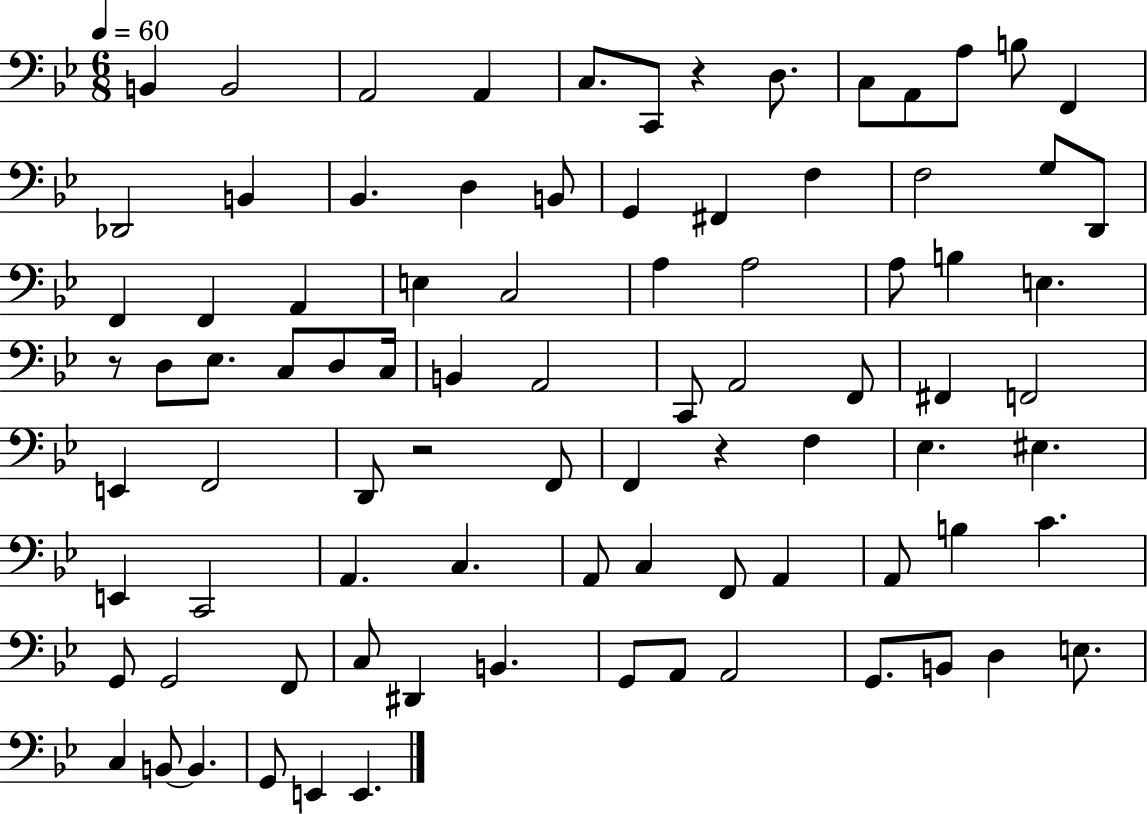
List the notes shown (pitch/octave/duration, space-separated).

B2/q B2/h A2/h A2/q C3/e. C2/e R/q D3/e. C3/e A2/e A3/e B3/e F2/q Db2/h B2/q Bb2/q. D3/q B2/e G2/q F#2/q F3/q F3/h G3/e D2/e F2/q F2/q A2/q E3/q C3/h A3/q A3/h A3/e B3/q E3/q. R/e D3/e Eb3/e. C3/e D3/e C3/s B2/q A2/h C2/e A2/h F2/e F#2/q F2/h E2/q F2/h D2/e R/h F2/e F2/q R/q F3/q Eb3/q. E#3/q. E2/q C2/h A2/q. C3/q. A2/e C3/q F2/e A2/q A2/e B3/q C4/q. G2/e G2/h F2/e C3/e D#2/q B2/q. G2/e A2/e A2/h G2/e. B2/e D3/q E3/e. C3/q B2/e B2/q. G2/e E2/q E2/q.